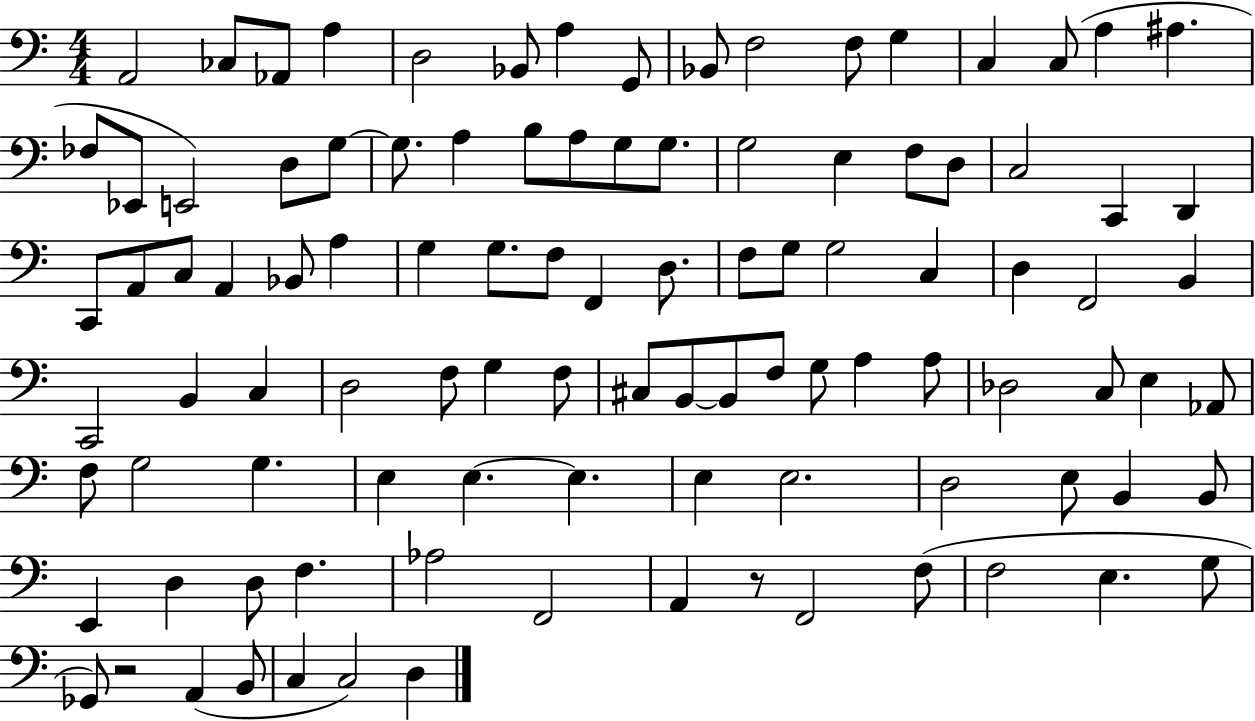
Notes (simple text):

A2/h Cb3/e Ab2/e A3/q D3/h Bb2/e A3/q G2/e Bb2/e F3/h F3/e G3/q C3/q C3/e A3/q A#3/q. Fb3/e Eb2/e E2/h D3/e G3/e G3/e. A3/q B3/e A3/e G3/e G3/e. G3/h E3/q F3/e D3/e C3/h C2/q D2/q C2/e A2/e C3/e A2/q Bb2/e A3/q G3/q G3/e. F3/e F2/q D3/e. F3/e G3/e G3/h C3/q D3/q F2/h B2/q C2/h B2/q C3/q D3/h F3/e G3/q F3/e C#3/e B2/e B2/e F3/e G3/e A3/q A3/e Db3/h C3/e E3/q Ab2/e F3/e G3/h G3/q. E3/q E3/q. E3/q. E3/q E3/h. D3/h E3/e B2/q B2/e E2/q D3/q D3/e F3/q. Ab3/h F2/h A2/q R/e F2/h F3/e F3/h E3/q. G3/e Gb2/e R/h A2/q B2/e C3/q C3/h D3/q